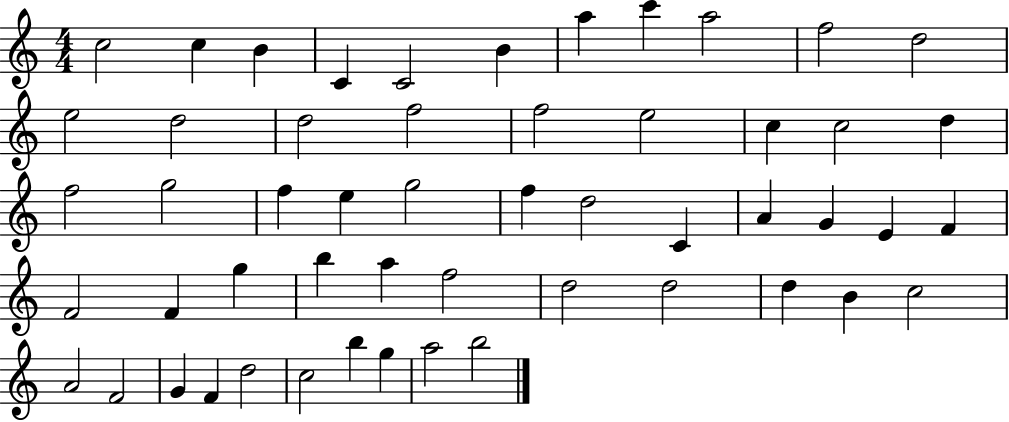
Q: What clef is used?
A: treble